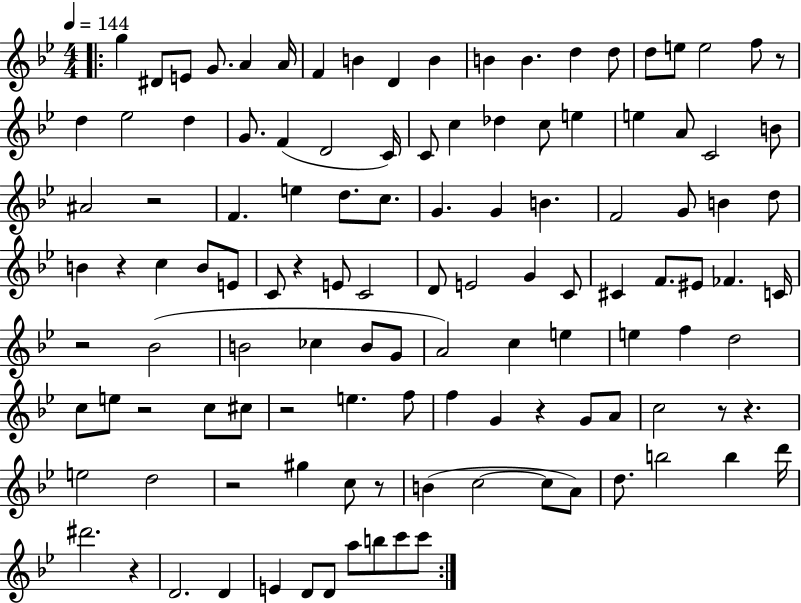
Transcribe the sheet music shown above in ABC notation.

X:1
T:
M:4/4
L:1/8
Q:1/4=144
K:Bb
|: g2 ^D =E G3/2 A2 A/2 | F2 =B2 D2 =B2 | =B2 =B3 d2 d | d =e =e4 f z |
d2 e4 d2 | G3/2 (F2 D4 C/2) | C c2 _d2 c =e2 | =e2 A C4 =B |
^A4 z4 | F3 =e2 d3/2 c3/2 | G3 G2 =B3 | F4 G =B2 d |
=B2 z2 c2 =B =E | C z2 =E C4 | D =E4 G2 C | ^C2 F3/2 ^E _F3 =C/2 |
z4 (B4 | =B4 _c2 =B G | A4) c2 =e2 | =e2 f2 d4 |
c =e z4 c ^c | z4 =e3 f | f2 G2 z2 G A | c4 z z3 |
=e4 d4 | z4 ^g2 c z | (=B2 c4- c A) | d3/2 =b4 =b2 d'/2 |
^d'6 z2 | D6 D2 | =E2 D D a =b c' c' :|